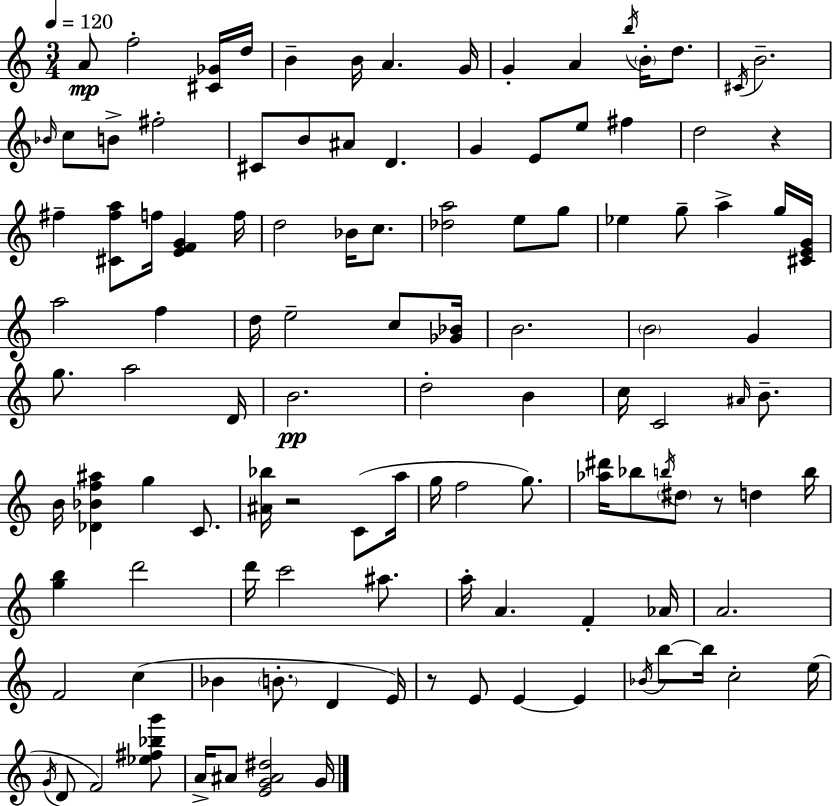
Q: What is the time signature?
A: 3/4